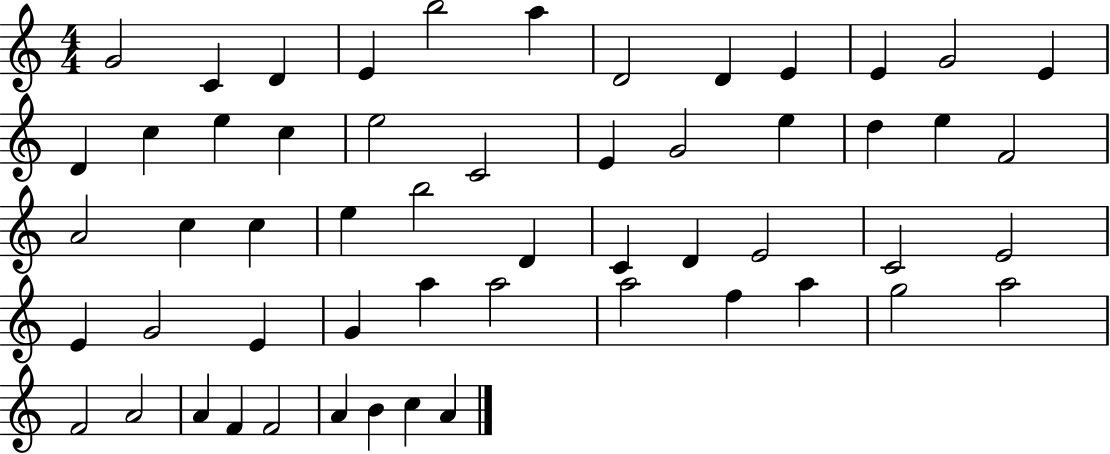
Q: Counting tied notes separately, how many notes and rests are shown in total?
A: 55